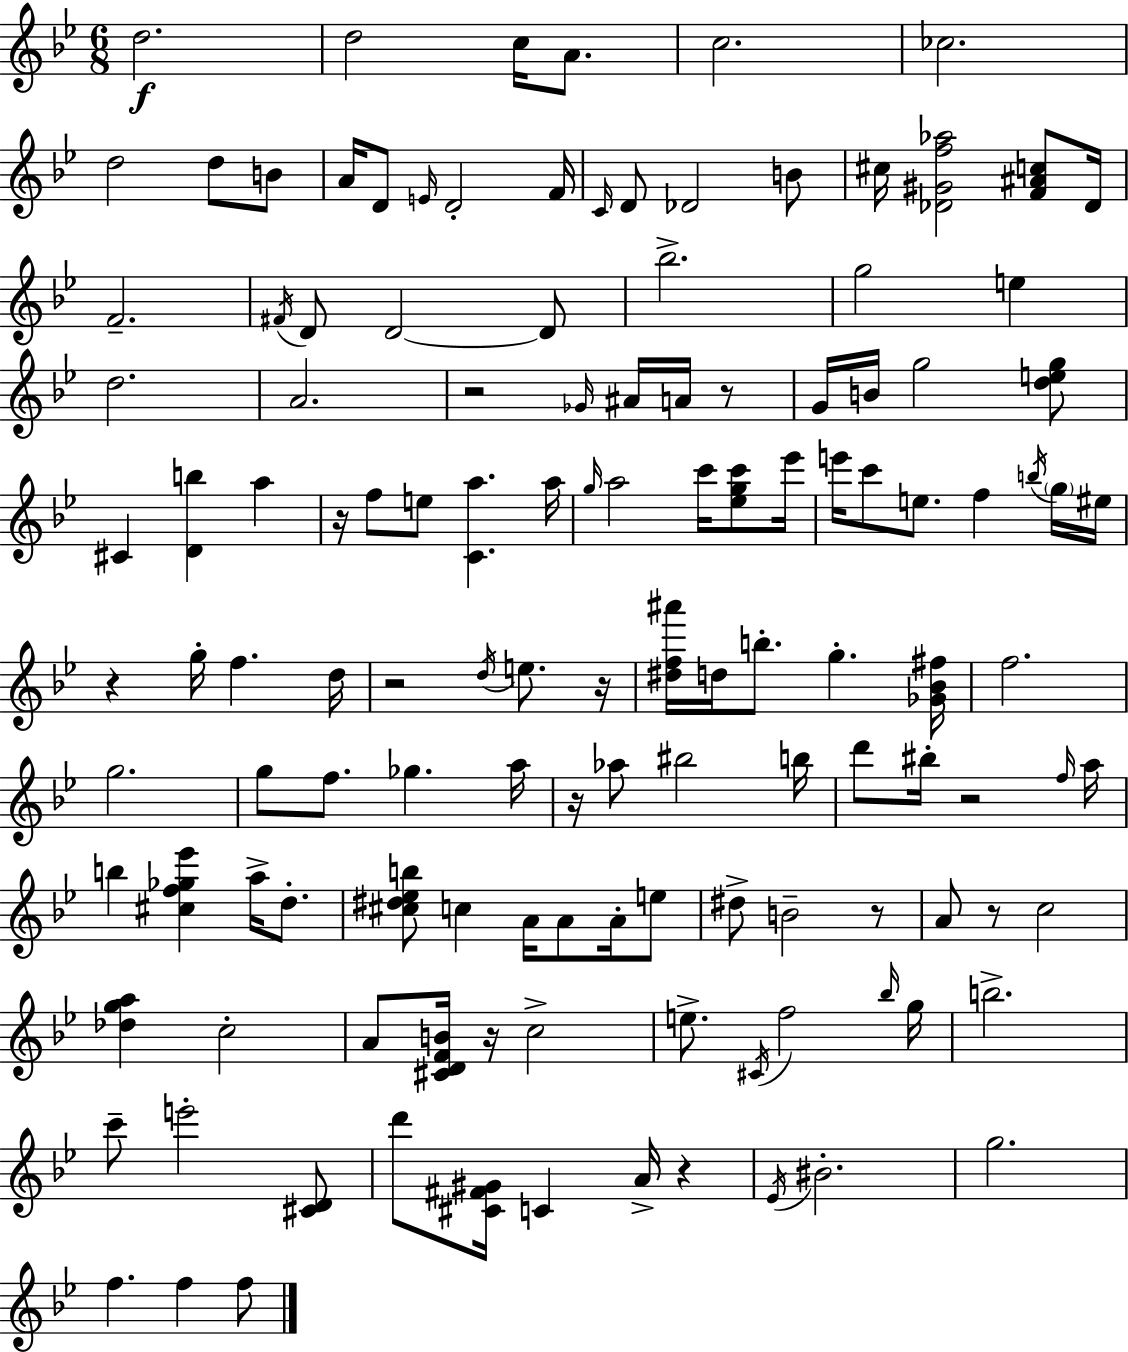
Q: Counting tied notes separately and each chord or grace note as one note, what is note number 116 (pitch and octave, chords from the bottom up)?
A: G5